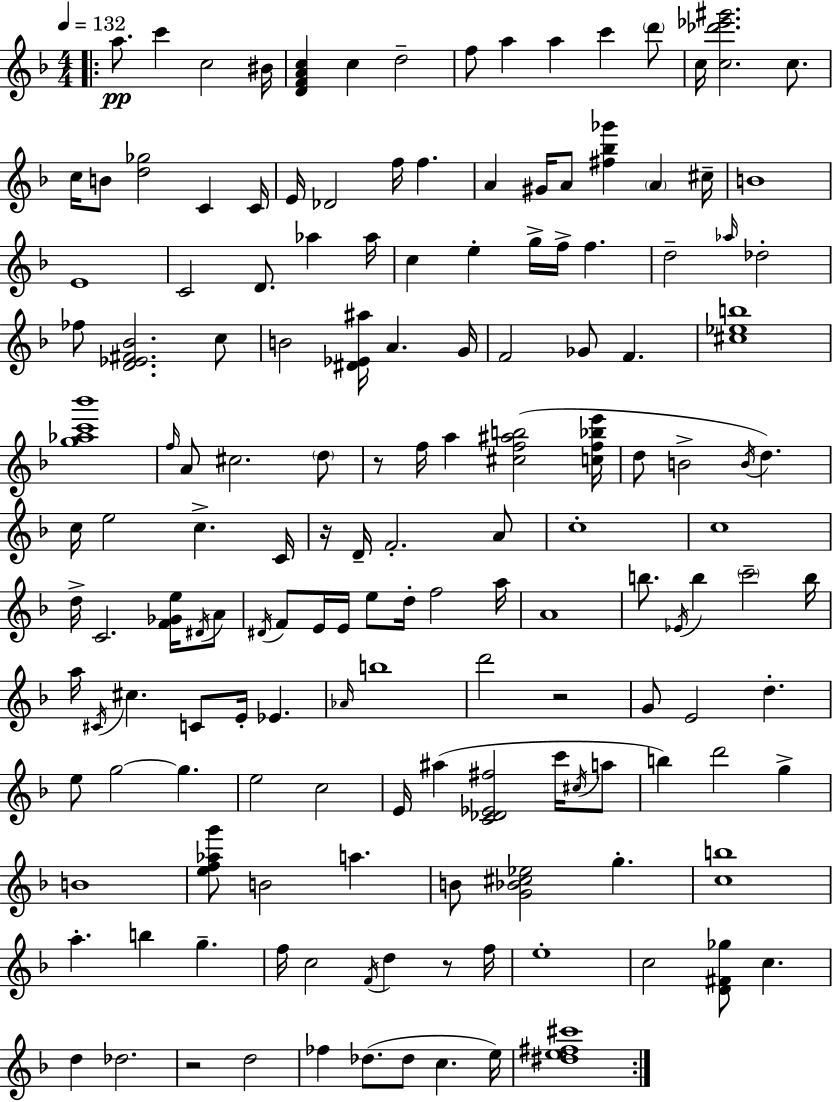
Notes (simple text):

A5/e. C6/q C5/h B#4/s [D4,F4,A4,C5]/q C5/q D5/h F5/e A5/q A5/q C6/q D6/e C5/s [C5,Db6,Eb6,G#6]/h. C5/e. C5/s B4/e [D5,Gb5]/h C4/q C4/s E4/s Db4/h F5/s F5/q. A4/q G#4/s A4/e [F#5,Bb5,Gb6]/q A4/q C#5/s B4/w E4/w C4/h D4/e. Ab5/q Ab5/s C5/q E5/q G5/s F5/s F5/q. D5/h {Ab5/s} Db5/h Fb5/e [D4,Eb4,F#4,Bb4]/h. C5/e B4/h [D#4,Eb4,A#5]/s A4/q. G4/s F4/h Gb4/e F4/q. [C#5,Eb5,B5]/w [G5,Ab5,C6,Bb6]/w {F5/s} A4/e C#5/h. D5/e R/e F5/s A5/q [C#5,F5,A#5,B5]/h [C5,F5,Bb5,E6]/s D5/e B4/h {B4/s} D5/q. C5/s E5/h C5/q. C4/s R/s D4/s F4/h. A4/e C5/w C5/w D5/s C4/h. [F4,Gb4,E5]/s {D#4/s} A4/e {D#4/s} F4/e E4/s E4/s E5/e D5/s F5/h A5/s A4/w B5/e. {Eb4/s} B5/q C6/h B5/s A5/s {C#4/s} C#5/q. C4/e E4/s Eb4/q. {Ab4/s} B5/w D6/h R/h G4/e E4/h D5/q. E5/e G5/h G5/q. E5/h C5/h E4/s A#5/q [C4,Db4,Eb4,F#5]/h C6/s {C#5/s} A5/e B5/q D6/h G5/q B4/w [E5,F5,Ab5,G6]/e B4/h A5/q. B4/e [G4,Bb4,C#5,Eb5]/h G5/q. [C5,B5]/w A5/q. B5/q G5/q. F5/s C5/h {F4/s} D5/q R/e F5/s E5/w C5/h [D4,F#4,Gb5]/e C5/q. D5/q Db5/h. R/h D5/h Fb5/q Db5/e. Db5/e C5/q. E5/s [D#5,E5,F#5,C#6]/w